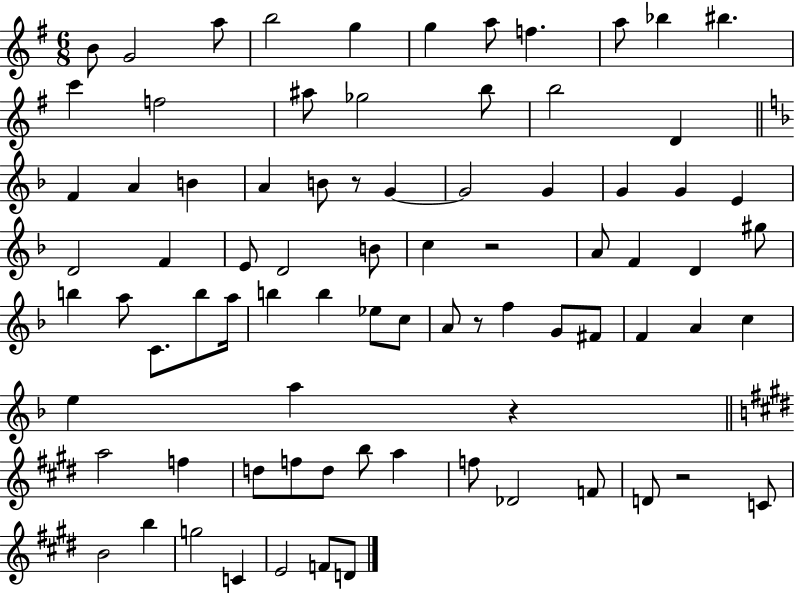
{
  \clef treble
  \numericTimeSignature
  \time 6/8
  \key g \major
  b'8 g'2 a''8 | b''2 g''4 | g''4 a''8 f''4. | a''8 bes''4 bis''4. | \break c'''4 f''2 | ais''8 ges''2 b''8 | b''2 d'4 | \bar "||" \break \key d \minor f'4 a'4 b'4 | a'4 b'8 r8 g'4~ | g'2 g'4 | g'4 g'4 e'4 | \break d'2 f'4 | e'8 d'2 b'8 | c''4 r2 | a'8 f'4 d'4 gis''8 | \break b''4 a''8 c'8. b''8 a''16 | b''4 b''4 ees''8 c''8 | a'8 r8 f''4 g'8 fis'8 | f'4 a'4 c''4 | \break e''4 a''4 r4 | \bar "||" \break \key e \major a''2 f''4 | d''8 f''8 d''8 b''8 a''4 | f''8 des'2 f'8 | d'8 r2 c'8 | \break b'2 b''4 | g''2 c'4 | e'2 f'8 d'8 | \bar "|."
}